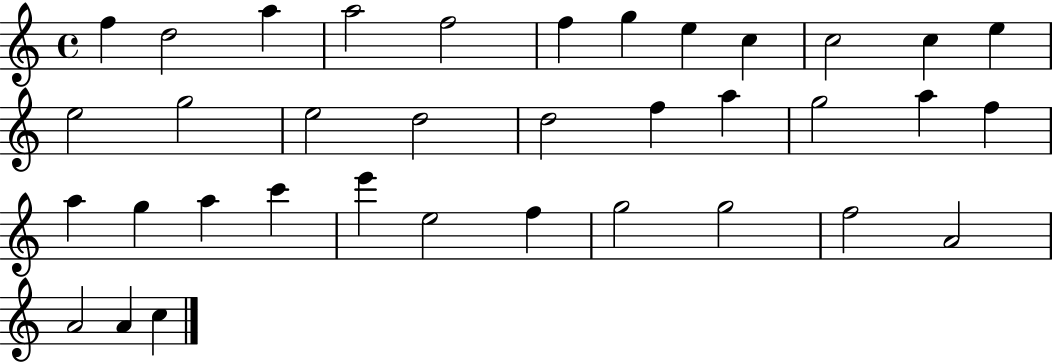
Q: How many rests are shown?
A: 0